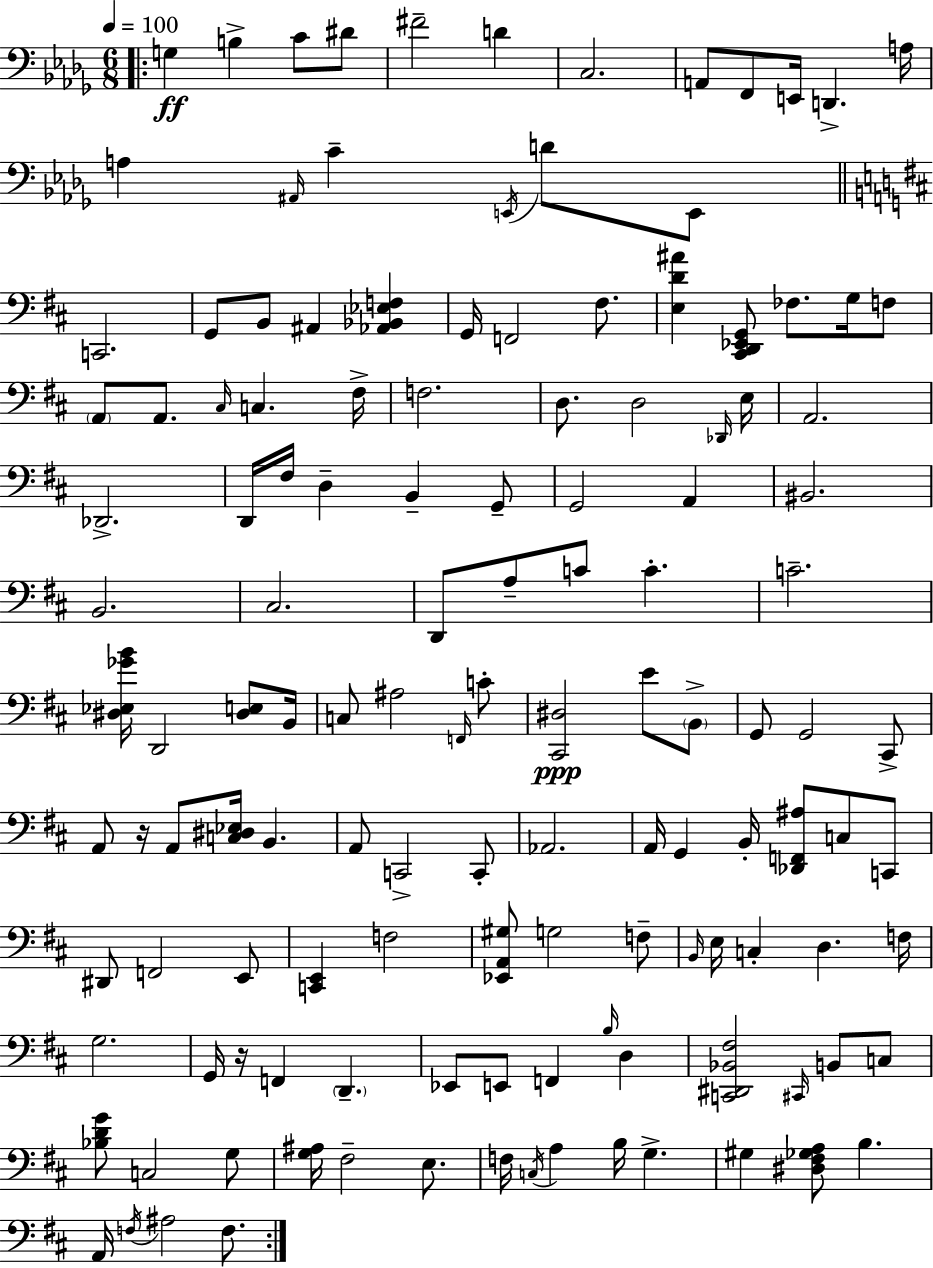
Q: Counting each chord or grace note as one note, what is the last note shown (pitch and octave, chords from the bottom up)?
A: F3